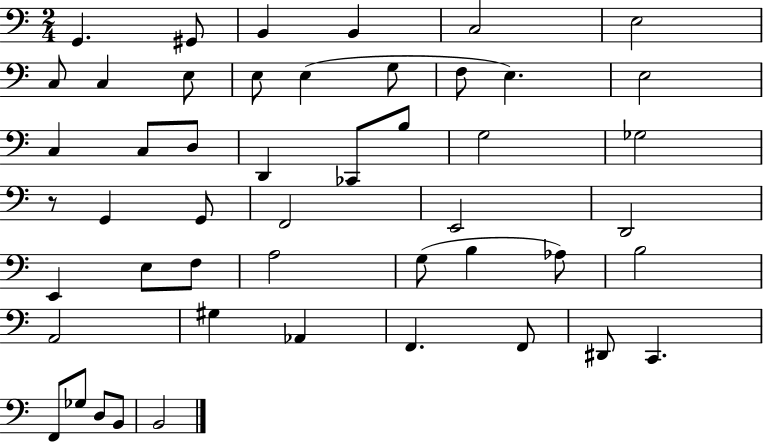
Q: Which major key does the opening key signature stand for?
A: C major